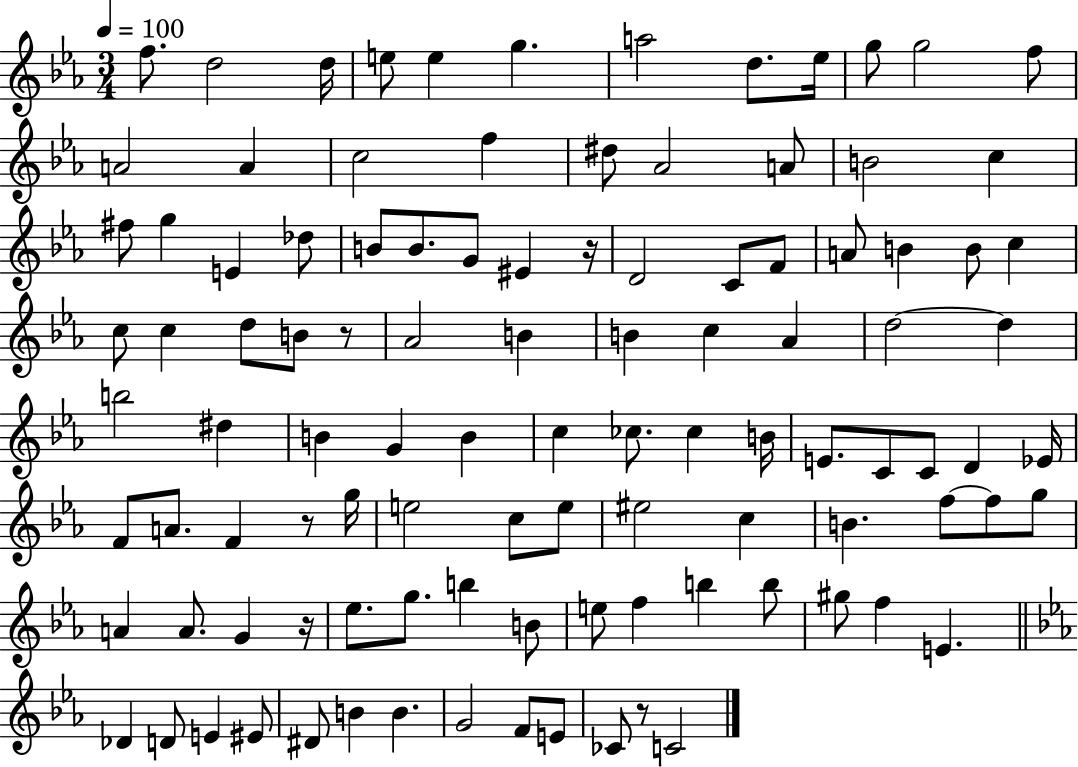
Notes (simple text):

F5/e. D5/h D5/s E5/e E5/q G5/q. A5/h D5/e. Eb5/s G5/e G5/h F5/e A4/h A4/q C5/h F5/q D#5/e Ab4/h A4/e B4/h C5/q F#5/e G5/q E4/q Db5/e B4/e B4/e. G4/e E#4/q R/s D4/h C4/e F4/e A4/e B4/q B4/e C5/q C5/e C5/q D5/e B4/e R/e Ab4/h B4/q B4/q C5/q Ab4/q D5/h D5/q B5/h D#5/q B4/q G4/q B4/q C5/q Cb5/e. Cb5/q B4/s E4/e. C4/e C4/e D4/q Eb4/s F4/e A4/e. F4/q R/e G5/s E5/h C5/e E5/e E#5/h C5/q B4/q. F5/e F5/e G5/e A4/q A4/e. G4/q R/s Eb5/e. G5/e. B5/q B4/e E5/e F5/q B5/q B5/e G#5/e F5/q E4/q. Db4/q D4/e E4/q E#4/e D#4/e B4/q B4/q. G4/h F4/e E4/e Cb4/e R/e C4/h